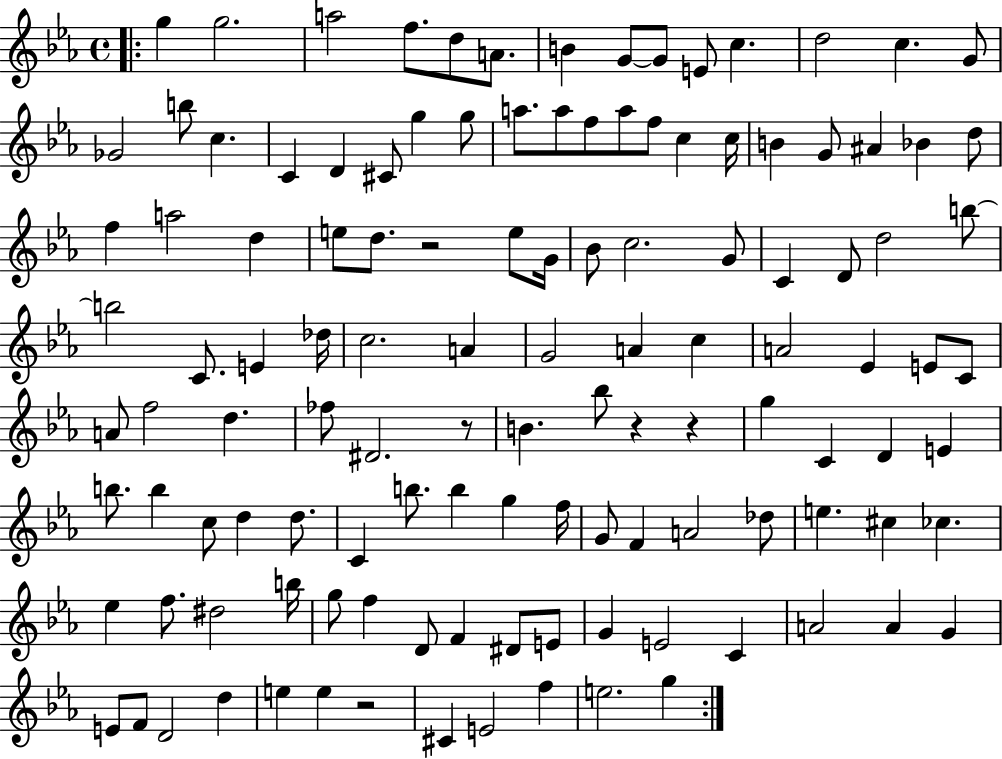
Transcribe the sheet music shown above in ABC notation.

X:1
T:
M:C
L:1/8
K:Eb
|: g2 g6 | =a4 f3/2 d =A3/2 | =B2 G- G =E c3 | d4 c3 G |
_G4 =b c3 | C2 D2 ^C g2 g | =a3/2 =a f =a f c2 c/2 | =B2 G ^A2 _B2 d |
f2 =a4 d2 | =e d3/2 z4 =e G/2 | B c6 G | C2 D d4 =b- |
=b4 C3/2 =E2 _d/2 | c6 =A2 | G4 =A2 c2 | =A4 E2 =E C |
=A f4 d3 | _f ^D6 z | =B3 _b z2 z2 | g2 C2 D2 =E2 |
=b3/2 =b2 c d2 d3/2 | C2 =b3/2 =b2 g2 f/2 | G F2 =A4 _d | =e3 ^c2 _c3 |
e2 f3/2 ^d4 =b/2 | g f2 D F2 ^D =E | G2 =E4 C2 | =A4 =A2 G2 |
=E F D4 d2 | =e2 =e2 z4 | ^C2 =E4 f2 | =e6 g2 :|